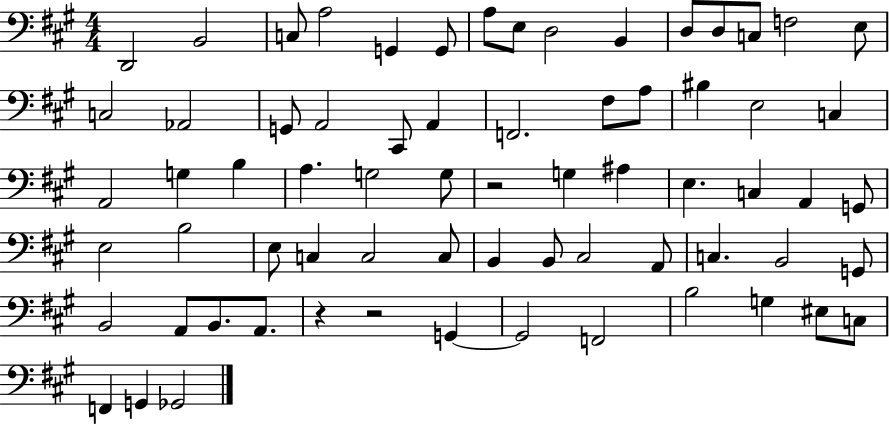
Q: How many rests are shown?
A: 3